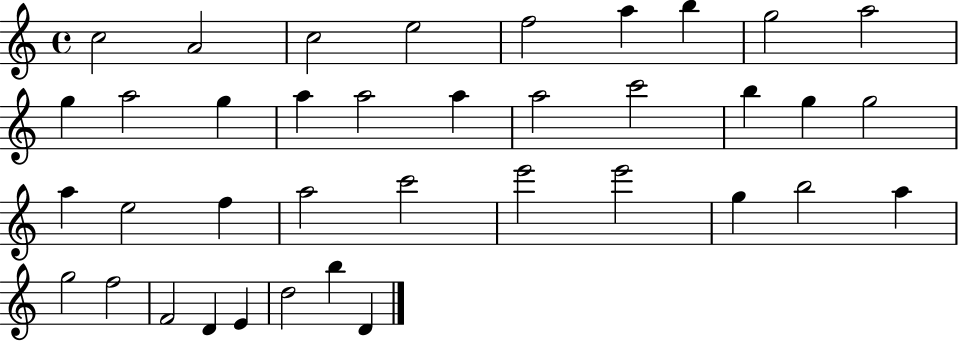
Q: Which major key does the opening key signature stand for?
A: C major